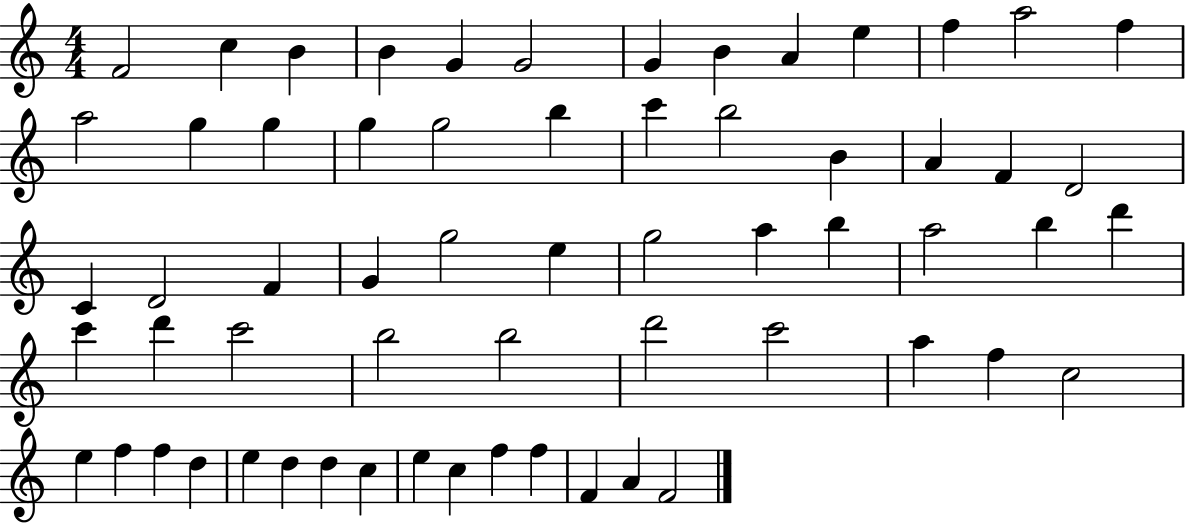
X:1
T:
M:4/4
L:1/8
K:C
F4 c2 B2 | B2 G2 G4 | G2 B2 A2 e2 | f2 a4 f2 |
a4 g2 g2 | g2 g4 b2 | c'2 b4 B2 | A2 F2 D4 |
C2 D4 F2 | G2 g4 e2 | g4 a2 b2 | a4 b2 d'2 |
c'2 d'2 c'4 | b4 b4 | d'4 c'4 | a2 f2 c4 |
e2 f2 f2 d2 | e2 d2 d2 c2 | e2 c2 f2 f2 | F2 A2 F4 |]